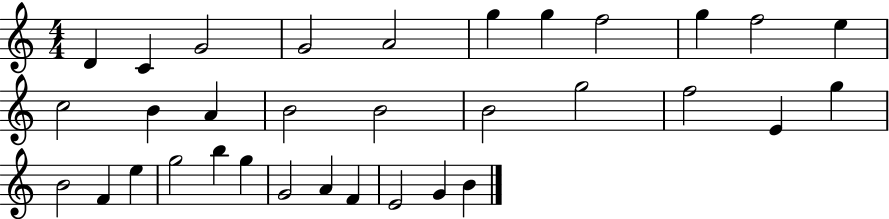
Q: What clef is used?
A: treble